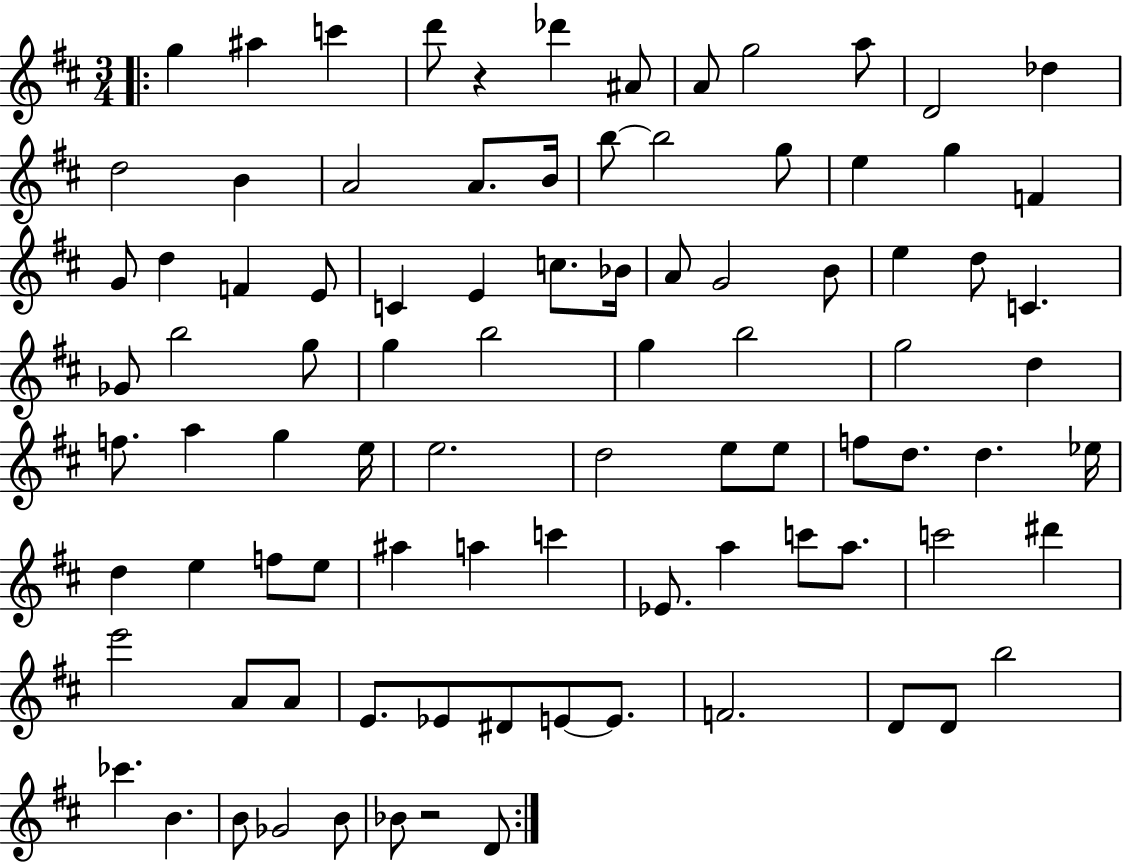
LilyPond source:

{
  \clef treble
  \numericTimeSignature
  \time 3/4
  \key d \major
  \repeat volta 2 { \bar ".|:" g''4 ais''4 c'''4 | d'''8 r4 des'''4 ais'8 | a'8 g''2 a''8 | d'2 des''4 | \break d''2 b'4 | a'2 a'8. b'16 | b''8~ b''2 g''8 | e''4 g''4 f'4 | \break g'8 d''4 f'4 e'8 | c'4 e'4 c''8. bes'16 | a'8 g'2 b'8 | e''4 d''8 c'4. | \break ges'8 b''2 g''8 | g''4 b''2 | g''4 b''2 | g''2 d''4 | \break f''8. a''4 g''4 e''16 | e''2. | d''2 e''8 e''8 | f''8 d''8. d''4. ees''16 | \break d''4 e''4 f''8 e''8 | ais''4 a''4 c'''4 | ees'8. a''4 c'''8 a''8. | c'''2 dis'''4 | \break e'''2 a'8 a'8 | e'8. ees'8 dis'8 e'8~ e'8. | f'2. | d'8 d'8 b''2 | \break ces'''4. b'4. | b'8 ges'2 b'8 | bes'8 r2 d'8 | }
}